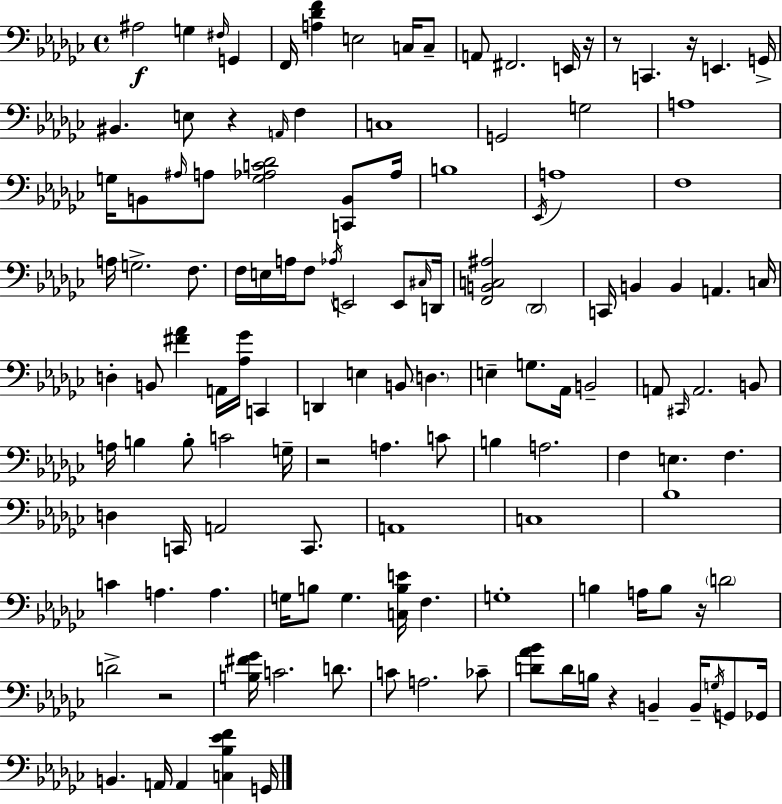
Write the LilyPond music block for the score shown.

{
  \clef bass
  \time 4/4
  \defaultTimeSignature
  \key ees \minor
  ais2\f g4 \grace { fis16 } g,4 | f,16 <a des' f'>4 e2 c16 c8-- | a,8 fis,2. e,16 r16 | r8 c,4. r16 e,4. g,16-> | \break bis,4. e8 r4 \grace { a,16 } f4 | c1 | g,2 g2 | a1 | \break g16 b,8 \grace { ais16 } a8 <g aes c' des'>2 <c, b,>8 aes16 | b1 | \acciaccatura { ees,16 } a1 | f1 | \break a16 g2.-> f8. | f16 e16 a16 f8 \acciaccatura { aes16 } e,2 e,8 \grace { cis16 } d,16 | <f, b, c ais>2 \parenthesize des,2 | c,16 b,4 b,4 a,4. c16 | \break d4-. b,8 <fis' aes'>4 a,16 <aes ges'>16 c,4 | d,4 e4 b,8 \parenthesize d4. | e4-- g8. aes,16 b,2-- | a,8 \grace { cis,16 } a,2. b,8 | \break a16 b4 b8-. c'2 g16-- | r2 a4. c'8 | b4 a2. | f4 e4. f4. | \break d4 c,16 a,2 c,8. | a,1 | c1 | bes1 | \break c'4 a4. a4. | g16 b8 g4. <c b e'>16 f4. | g1-. | b4 a16 b8 r16 \parenthesize d'2 | \break d'2-> r2 | <b fis' ges'>16 c'2. d'8. | c'8 a2. ces'8-- | <d' aes' bes'>8 d'16 b16 r4 b,4-- b,16-- \acciaccatura { g16 } g,8 ges,16 | \break b,4. a,16 a,4 <c bes ees' f'>4 g,16 | \bar "|."
}